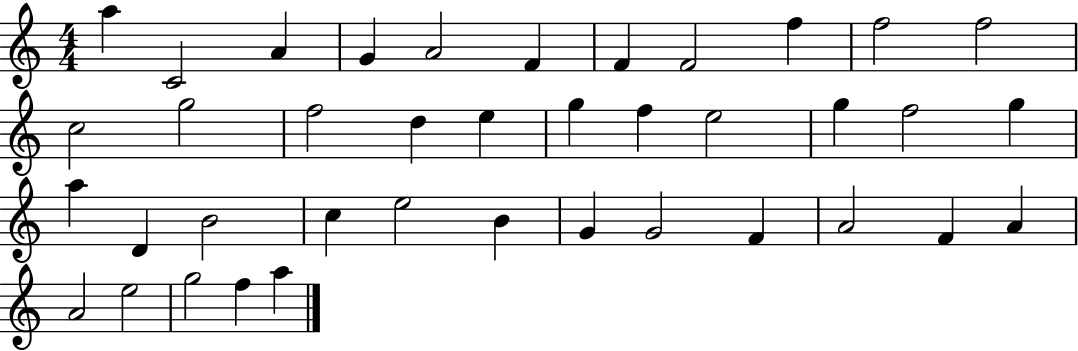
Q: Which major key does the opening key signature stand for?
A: C major